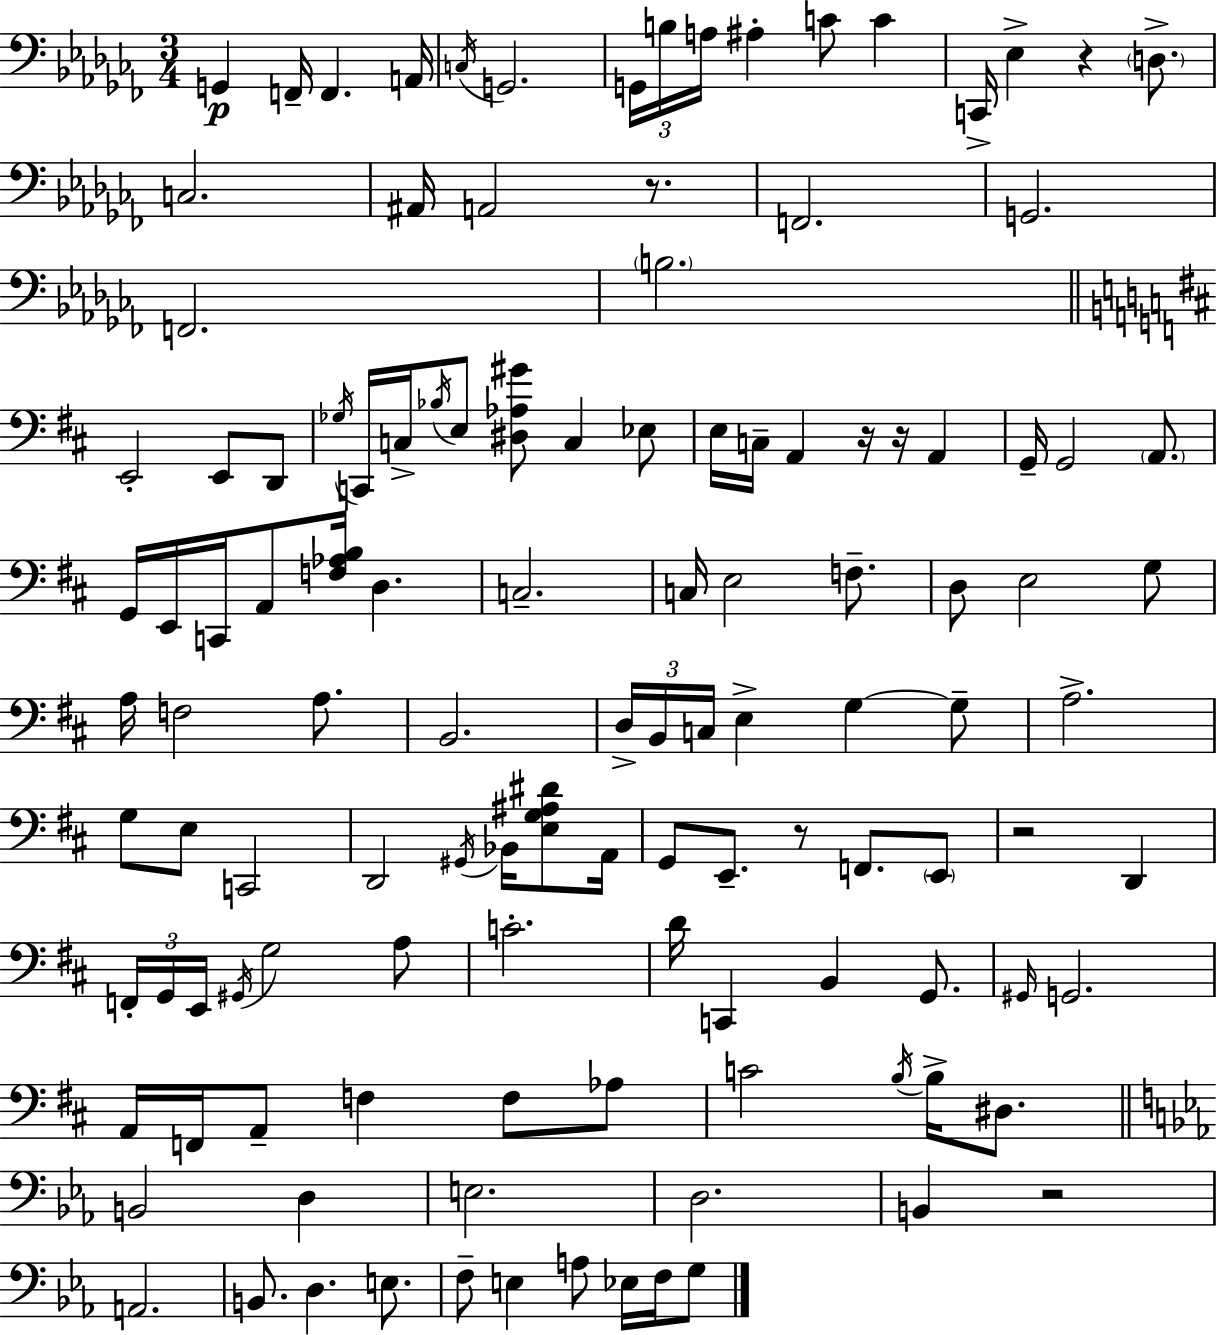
G2/q F2/s F2/q. A2/s {C3/s} G2/h. 3(G2/s B3/s A3/s) A#3/q C4/e C4/q C2/s Eb3/q R/q D3/e. C3/h. A#2/s A2/h R/e. F2/h. G2/h. F2/h. B3/h. E2/h E2/e D2/e {Gb3/s} C2/s C3/s {Bb3/s} E3/e [D#3,Ab3,G#4]/e C3/q Eb3/e E3/s C3/s A2/q R/s R/s A2/q G2/s G2/h A2/e. G2/s E2/s C2/s A2/e [F3,Ab3,B3]/s D3/q. C3/h. C3/s E3/h F3/e. D3/e E3/h G3/e A3/s F3/h A3/e. B2/h. 3(D3/s B2/s C3/s) E3/q G3/q G3/e A3/h. G3/e E3/e C2/h D2/h {G#2/s} Bb2/s [E3,G3,A#3,D#4]/e A2/s G2/e E2/e. R/e F2/e. E2/e R/h D2/q 3(F2/s G2/s E2/s) {G#2/s} G3/h A3/e C4/h. D4/s C2/q B2/q G2/e. {G#2/s} G2/h. A2/s F2/s A2/e F3/q F3/e Ab3/e C4/h {B3/s} B3/s D#3/e. B2/h D3/q E3/h. D3/h. B2/q R/h A2/h. B2/e. D3/q. E3/e. F3/e E3/q A3/e Eb3/s F3/s G3/e